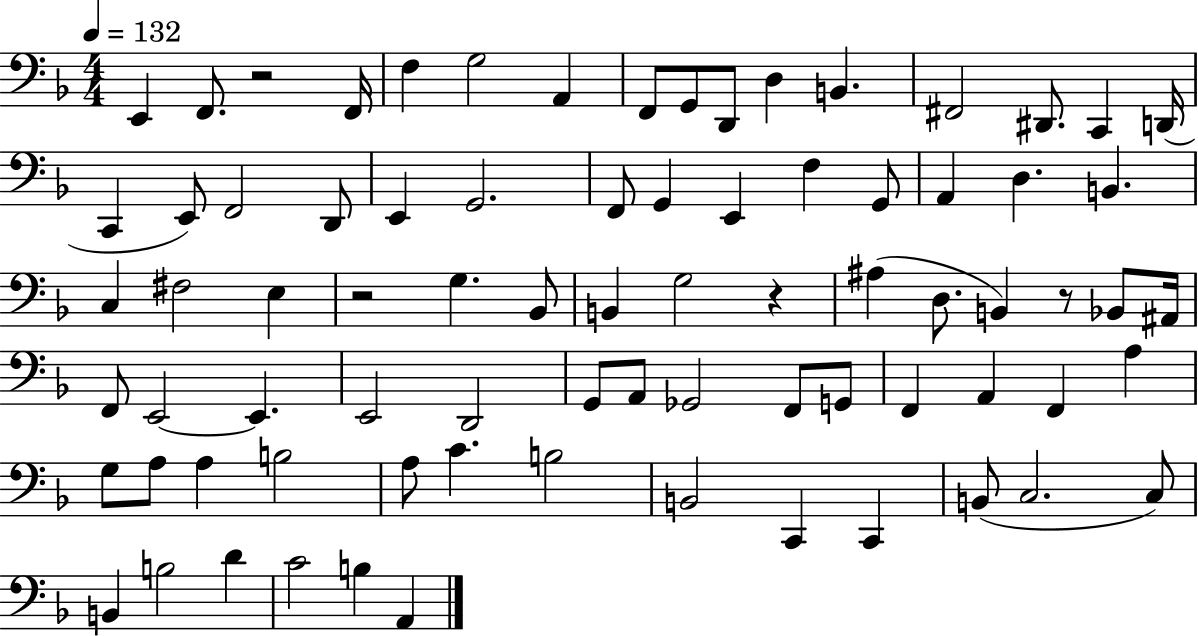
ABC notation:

X:1
T:
M:4/4
L:1/8
Q:1/4=132
K:F clef=bass
E,,2 F,,3/2 z4 F,,/2 | F,2 G,4 A,,2 | F,, G,, D,, D,2 =B,,3 | ^F,,4 ^D,,3/2 C,,2 (=D,,/2 |
C,,2 E,,) F,,4 D,, | E,,2 G,,6 | F,, G,,2 E,,2 F,2 G,, | A,,2 D,3 =B,,3 |
C,2 ^F,4 E,2 | z4 G,3 B,, | =B,,2 G,4 z2 | (^A,2 D,3/2 =B,,2) z _B,, ^A,,/2 |
F,, E,,4- E,,3 | E,,4 D,,4 | G,, A,, _G,,4 F,, =G,, | F,,2 A,,2 F,,2 A,2 |
G, A, A,2 =B,4 | A, C3 =B,4 | =B,,4 C,,2 C,,2 | (=B,, C,6 C,) |
=B,,2 =B,4 D2 | C4 =B,2 A,,2 |]